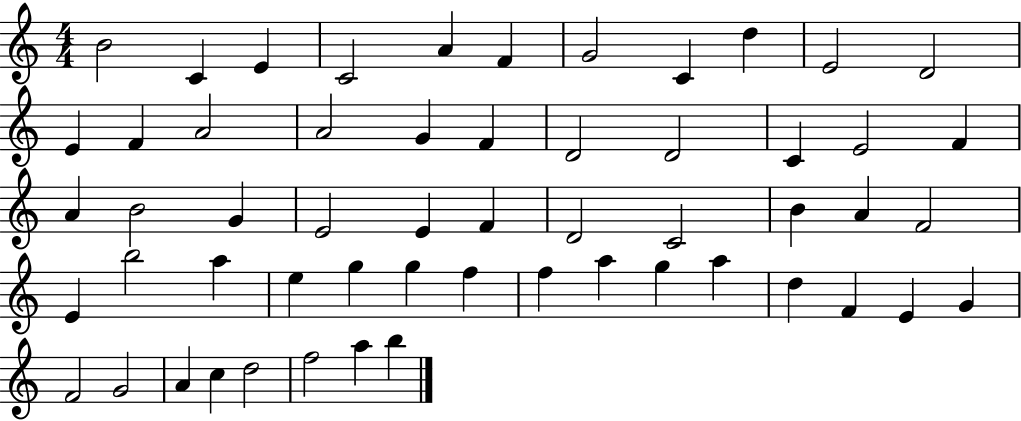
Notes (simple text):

B4/h C4/q E4/q C4/h A4/q F4/q G4/h C4/q D5/q E4/h D4/h E4/q F4/q A4/h A4/h G4/q F4/q D4/h D4/h C4/q E4/h F4/q A4/q B4/h G4/q E4/h E4/q F4/q D4/h C4/h B4/q A4/q F4/h E4/q B5/h A5/q E5/q G5/q G5/q F5/q F5/q A5/q G5/q A5/q D5/q F4/q E4/q G4/q F4/h G4/h A4/q C5/q D5/h F5/h A5/q B5/q